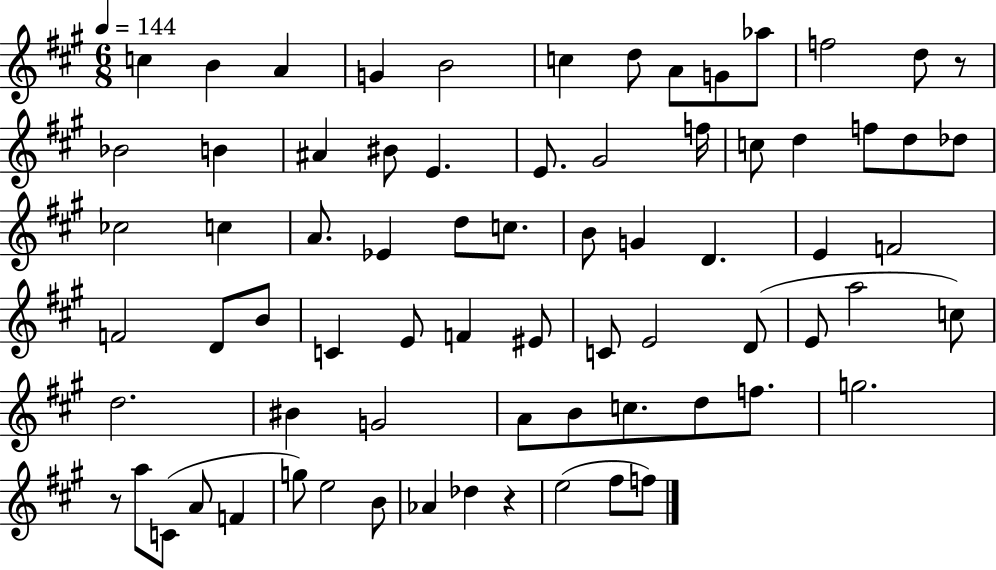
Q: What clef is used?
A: treble